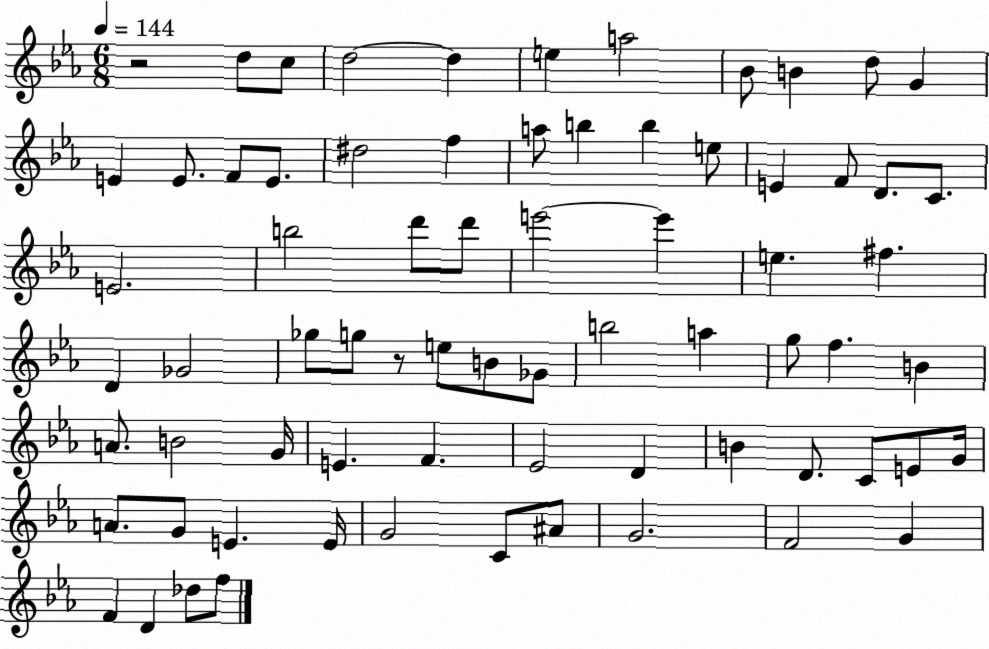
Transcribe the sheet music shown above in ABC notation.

X:1
T:
M:6/8
L:1/8
Q:1/4=144
K:Eb
z4 d c | d4- d2 | =e2 =a4 | B =B2 d G2 |
=E2 =E3/2 F =E3/2 | ^d4 f2 | =a =b2 =b2 =e | =E2 F D3/2 C3/2 |
=E6 | =b4 d' d' | =e'4- =e'2 | =e3 ^f3 |
D2 _G4 | _g =g z =e =B _G | =b4 =a2 | g f3 =B2 |
=A3/2 =B4 G/2 | =E3 F3 | E4 D2 | =B2 D3/2 C =E G/2 |
=A3/2 G =E3 =E/2 | G4 C ^A | G6 | F4 G2 |
F2 D2 _d f |]